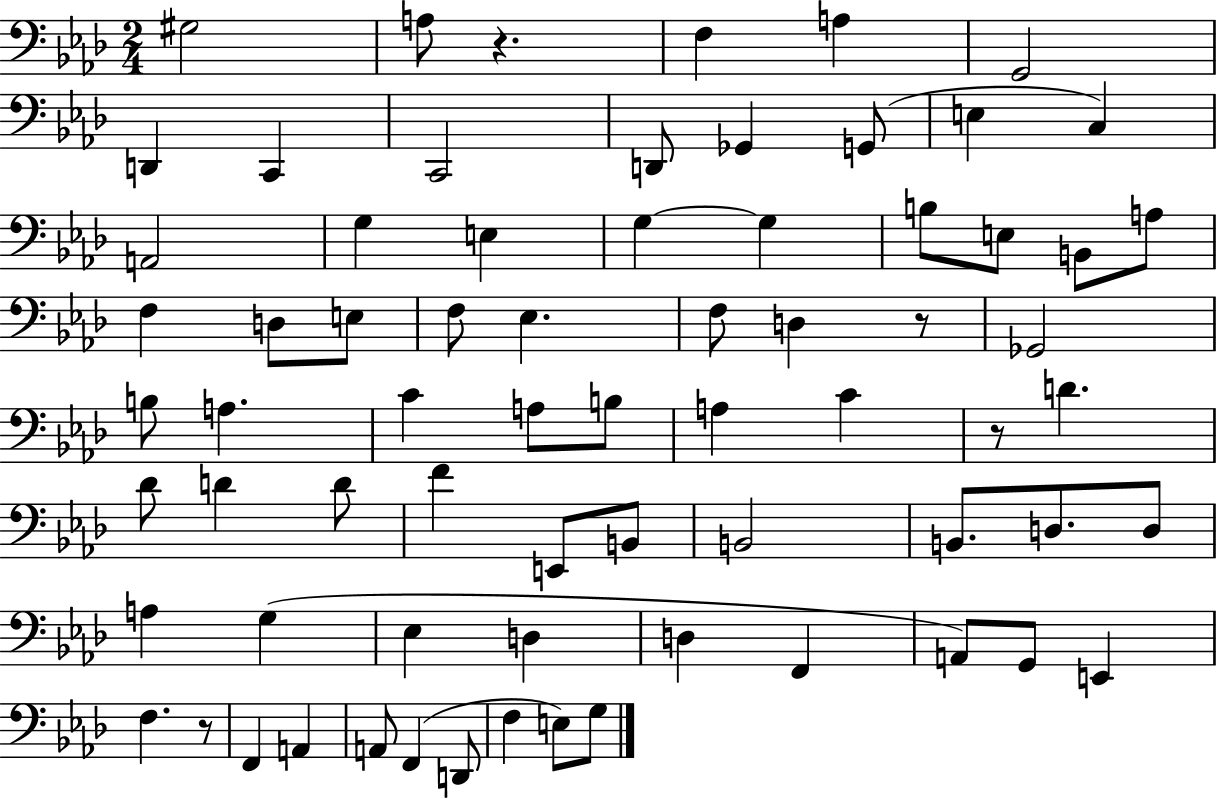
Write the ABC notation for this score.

X:1
T:
M:2/4
L:1/8
K:Ab clef=bass
^G,4 | =A, z3 | F,2 =A,2 | G,,4 |
=D,,2 C,,2 | C,,4 | =D,, _G,,2 (=G,, | =E,2 C,2) |
=A,,4 | G,2 =E,2 | G,2- G,2 | =B, =E, =B,, =A, |
F,2 =D, =E, | F, E,3 | F, =D,2 z | _G,,4 |
=B, =A,3 | C2 =A, =B, | =A,2 C2 | z =D3 |
D =D2 =D | F2 =E,, =B,, | =B,,4 | =B,,3/2 =D,3/2 =D, |
=A,2 (G,2 | E,2 =D,2 | =D,2 F,,2 | =A,,) G,, =E,,2 |
F,3 z | F,,2 =A,,2 | =A,, (F,,2 =D,, | F,2 =E,) G, |]